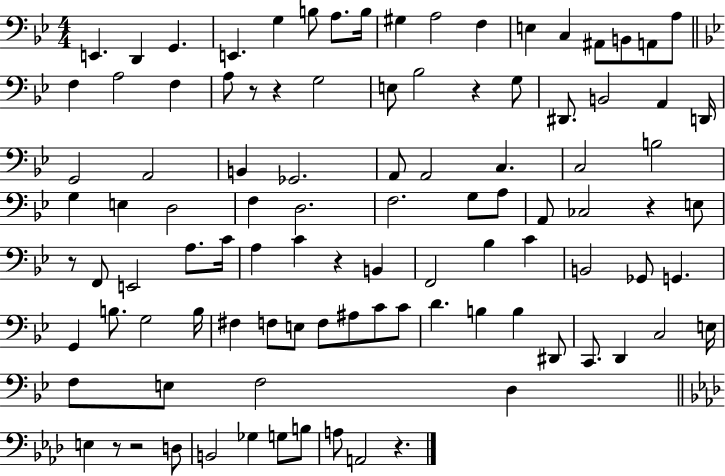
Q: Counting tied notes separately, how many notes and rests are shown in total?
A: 102